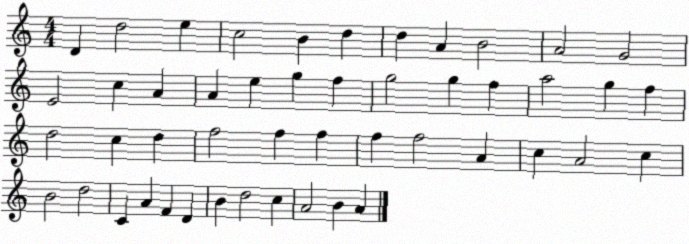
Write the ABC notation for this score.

X:1
T:
M:4/4
L:1/8
K:C
D2 d4 e2 | c4 B2 d2 | d2 A2 B4 | A4 G4 |
E4 c2 A2 | A2 e2 g2 f2 | g4 g2 f2 | a4 g2 f2 |
d4 c2 d2 | f4 f2 f2 | f2 f4 A2 | c2 A4 c2 |
B4 d4 | C2 A2 F2 D2 | B2 d4 c2 | A4 B2 A2 |]